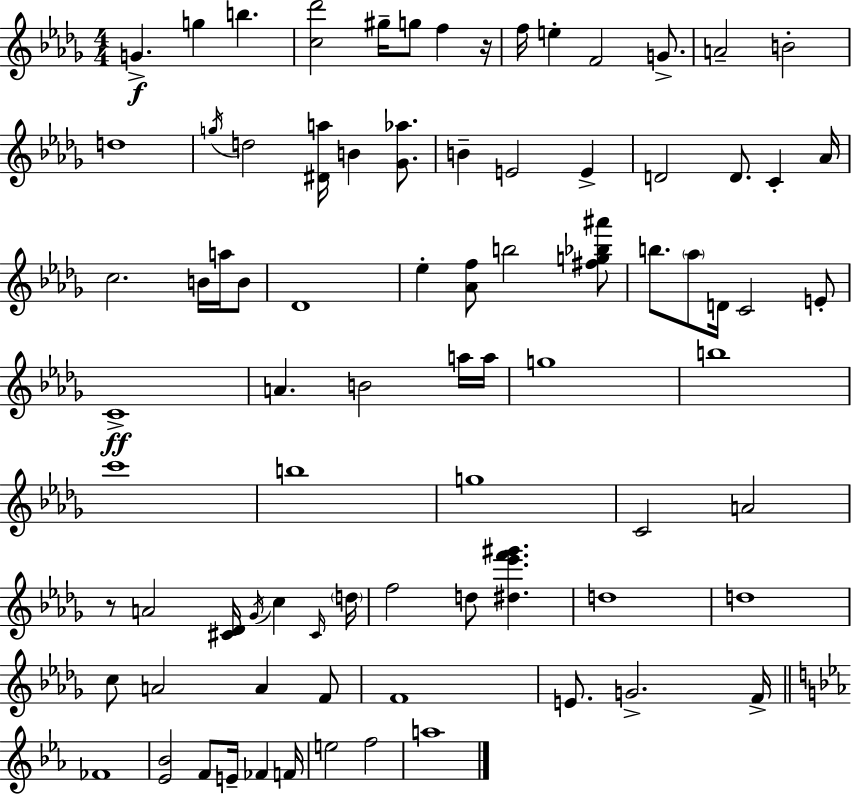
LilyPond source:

{
  \clef treble
  \numericTimeSignature
  \time 4/4
  \key bes \minor
  g'4.->\f g''4 b''4. | <c'' des'''>2 gis''16-- g''8 f''4 r16 | f''16 e''4-. f'2 g'8.-> | a'2-- b'2-. | \break d''1 | \acciaccatura { g''16 } d''2 <dis' a''>16 b'4 <ges' aes''>8. | b'4-- e'2 e'4-> | d'2 d'8. c'4-. aes'16 | \break c''2. b'16 a''16 b'8 | des'1 | ees''4-. <aes' f''>8 b''2 <fis'' g'' bes'' ais'''>8 | b''8. \parenthesize aes''8 d'16 c'2 e'8-. | \break c'1->\ff | a'4. b'2 a''16 a''16 | g''1 | b''1 | \break c'''1 | b''1 | g''1 | c'2 a'2 | \break r8 a'2 <cis' des'>16 \acciaccatura { ges'16 } c''4 \grace { cis'16 } \parenthesize d''16 | f''2 d''8 <dis'' ees''' f''' gis'''>4. | d''1 | d''1 | \break c''8 a'2 a'4 f'8 | f'1 | e'8. g'2.-> f'16-> | \bar "||" \break \key c \minor fes'1 | <ees' bes'>2 f'8 e'16-- fes'4 f'16 | e''2 f''2 | a''1 | \break \bar "|."
}